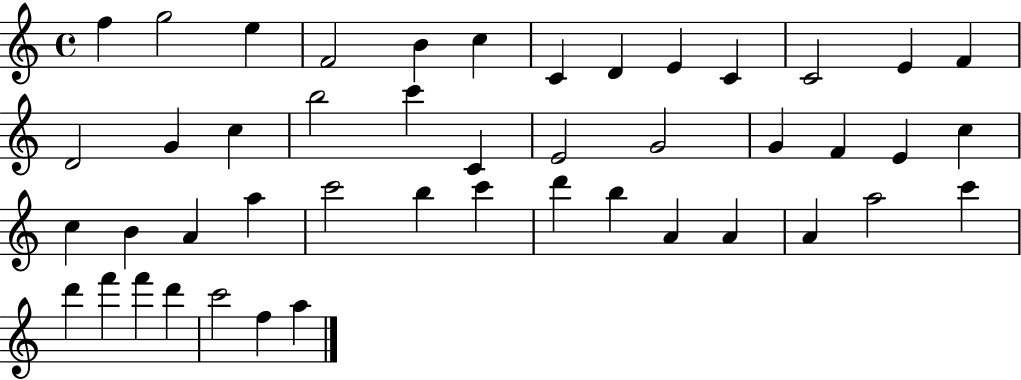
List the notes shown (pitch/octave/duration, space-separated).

F5/q G5/h E5/q F4/h B4/q C5/q C4/q D4/q E4/q C4/q C4/h E4/q F4/q D4/h G4/q C5/q B5/h C6/q C4/q E4/h G4/h G4/q F4/q E4/q C5/q C5/q B4/q A4/q A5/q C6/h B5/q C6/q D6/q B5/q A4/q A4/q A4/q A5/h C6/q D6/q F6/q F6/q D6/q C6/h F5/q A5/q